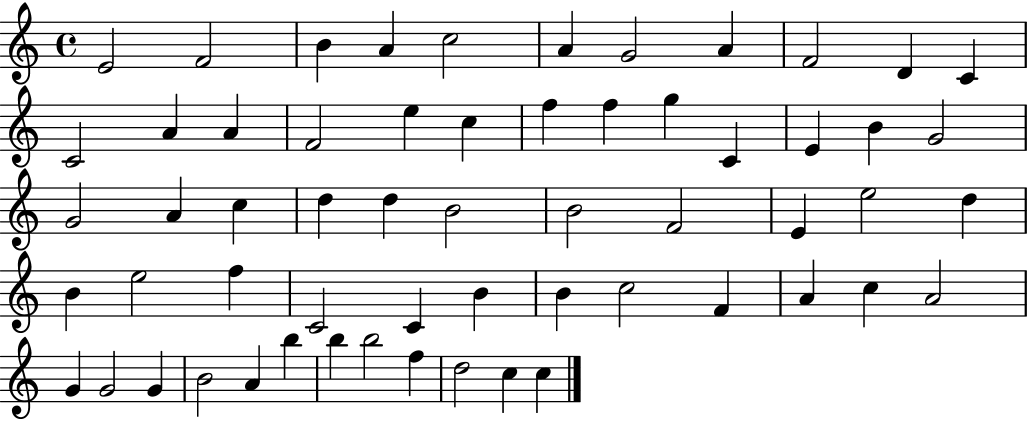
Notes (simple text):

E4/h F4/h B4/q A4/q C5/h A4/q G4/h A4/q F4/h D4/q C4/q C4/h A4/q A4/q F4/h E5/q C5/q F5/q F5/q G5/q C4/q E4/q B4/q G4/h G4/h A4/q C5/q D5/q D5/q B4/h B4/h F4/h E4/q E5/h D5/q B4/q E5/h F5/q C4/h C4/q B4/q B4/q C5/h F4/q A4/q C5/q A4/h G4/q G4/h G4/q B4/h A4/q B5/q B5/q B5/h F5/q D5/h C5/q C5/q